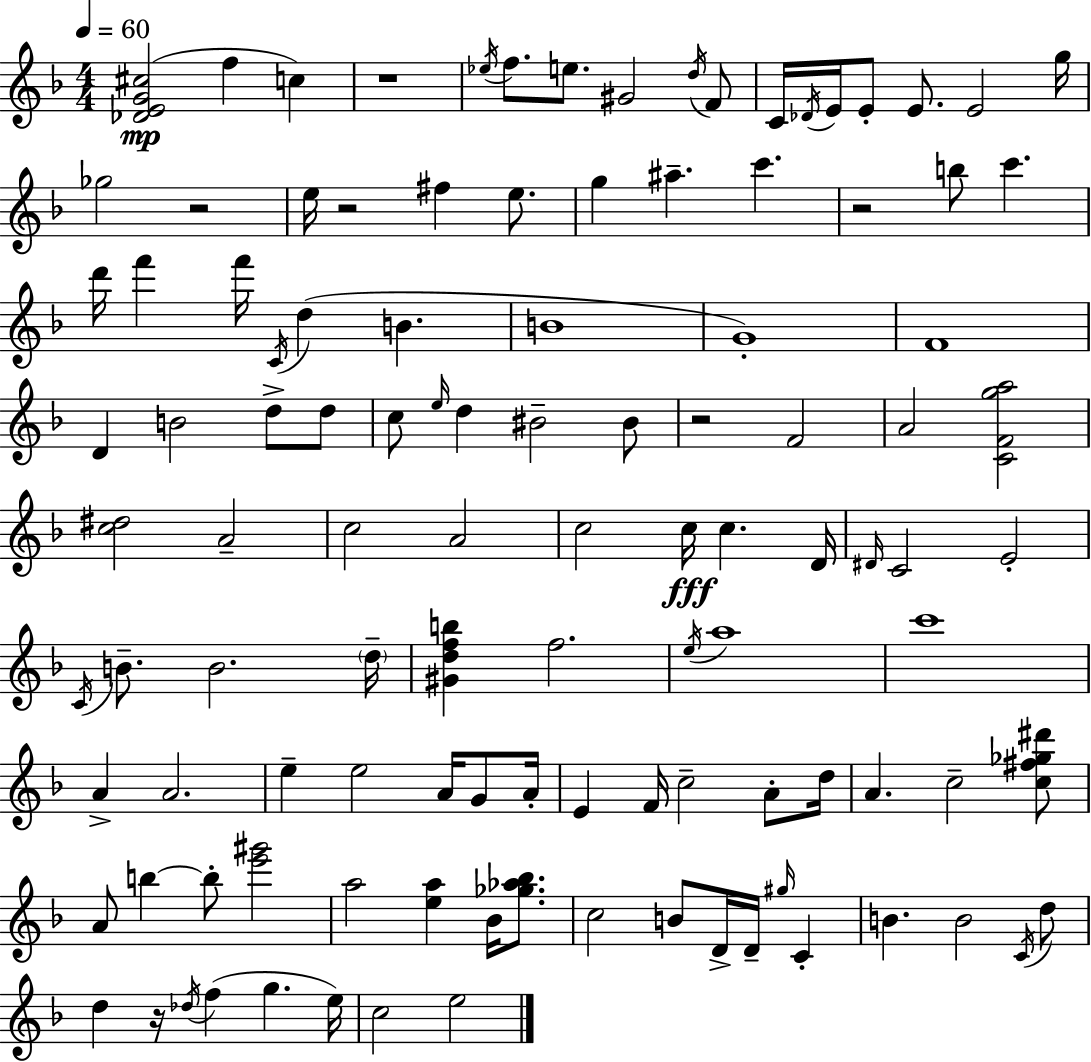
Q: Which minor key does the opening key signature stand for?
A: D minor